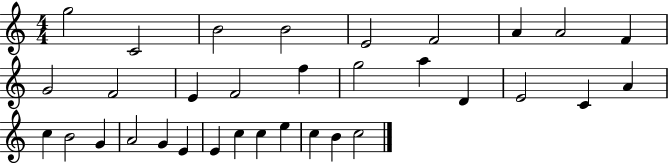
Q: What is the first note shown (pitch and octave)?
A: G5